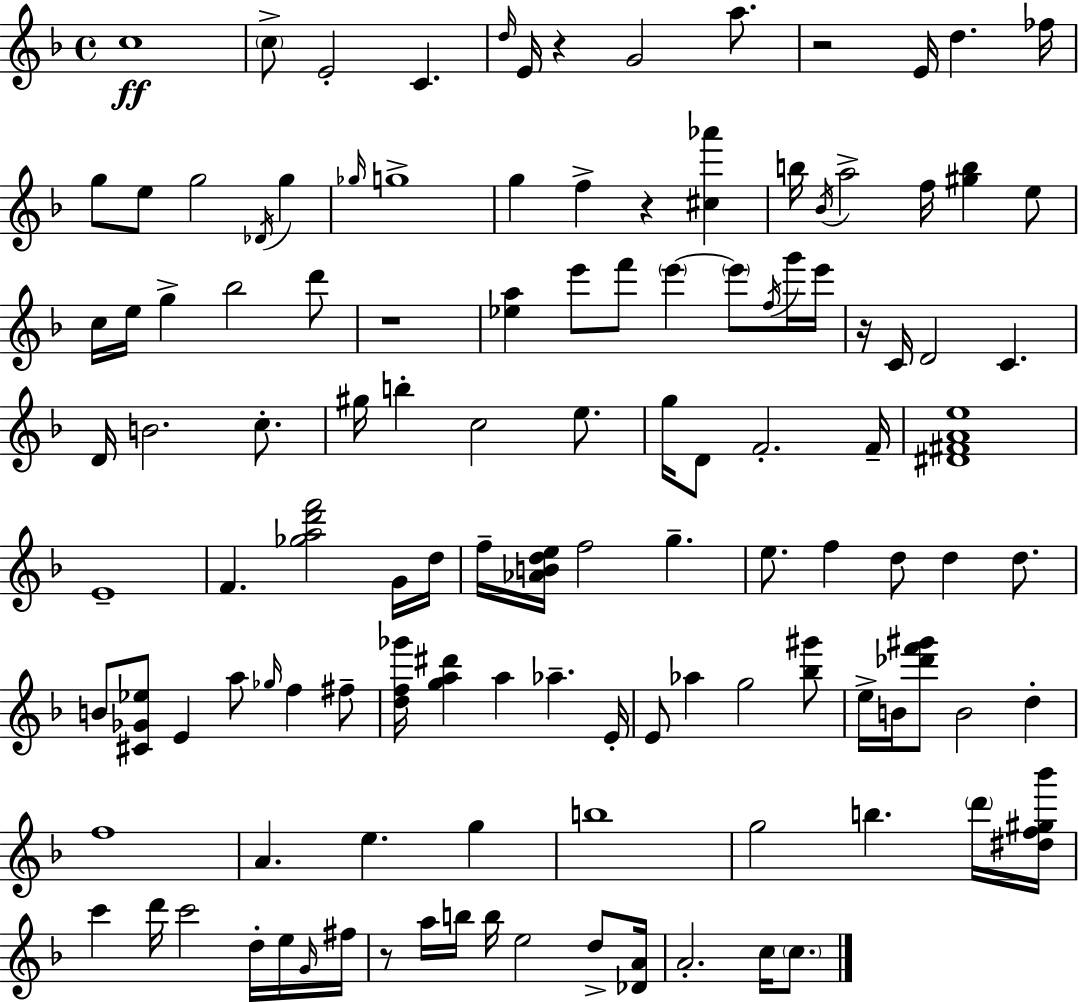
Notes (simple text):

C5/w C5/e E4/h C4/q. {D5/s} E4/s R/q G4/h A5/e. R/h E4/s D5/q. Fb5/s G5/e E5/e G5/h {Db4/s} G5/q {Gb5/s} G5/w G5/q F5/q R/q [C#5,Ab6]/q B5/s {Bb4/s} A5/h F5/s [G#5,B5]/q E5/e C5/s E5/s G5/q Bb5/h D6/e R/w [Eb5,A5]/q E6/e F6/e E6/q E6/e {F5/s} G6/s E6/s R/s C4/s D4/h C4/q. D4/s B4/h. C5/e. G#5/s B5/q C5/h E5/e. G5/s D4/e F4/h. F4/s [D#4,F#4,A4,E5]/w E4/w F4/q. [Gb5,A5,D6,F6]/h G4/s D5/s F5/s [Ab4,B4,D5,E5]/s F5/h G5/q. E5/e. F5/q D5/e D5/q D5/e. B4/e [C#4,Gb4,Eb5]/e E4/q A5/e {Gb5/s} F5/q F#5/e [D5,F5,Gb6]/s [G5,A5,D#6]/q A5/q Ab5/q. E4/s E4/e Ab5/q G5/h [Bb5,G#6]/e E5/s B4/s [Db6,F6,G#6]/e B4/h D5/q F5/w A4/q. E5/q. G5/q B5/w G5/h B5/q. D6/s [D#5,F5,G#5,Bb6]/s C6/q D6/s C6/h D5/s E5/s {G4/s} F#5/s R/e A5/s B5/s B5/s E5/h D5/e [Db4,A4]/s A4/h. C5/s C5/e.